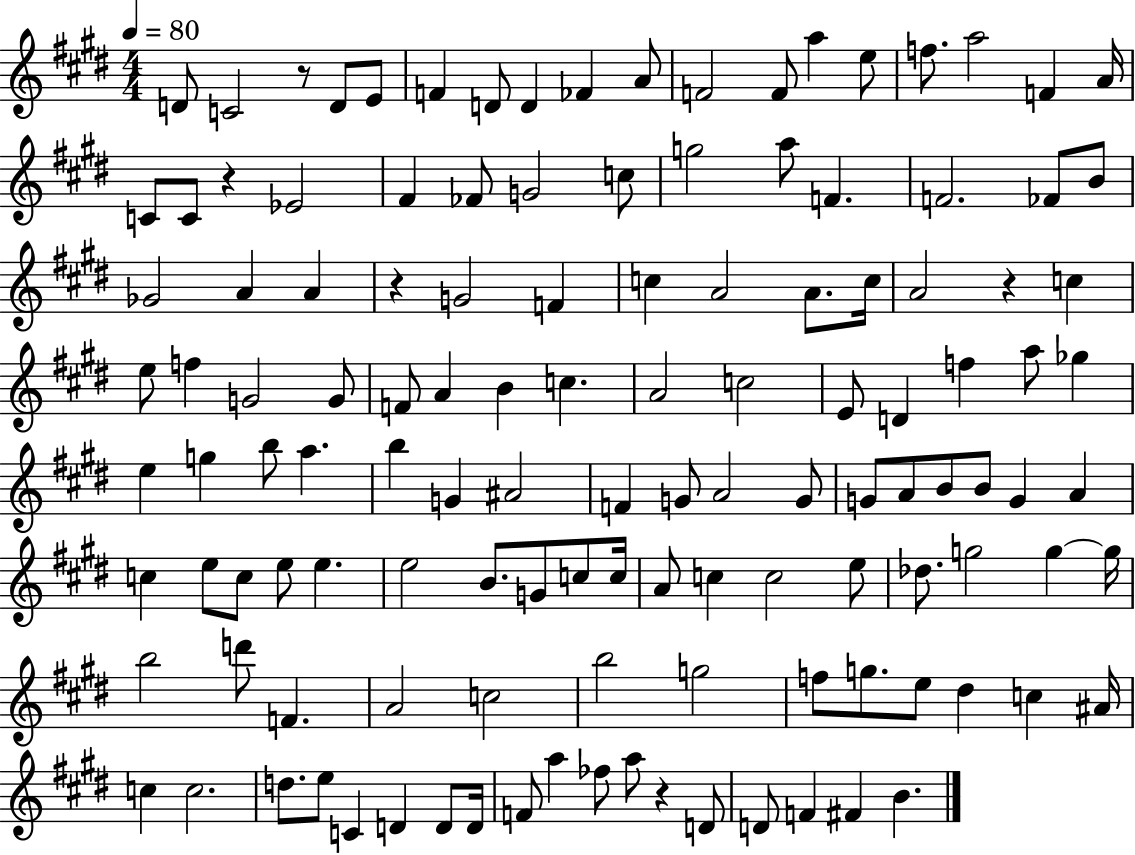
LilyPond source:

{
  \clef treble
  \numericTimeSignature
  \time 4/4
  \key e \major
  \tempo 4 = 80
  d'8 c'2 r8 d'8 e'8 | f'4 d'8 d'4 fes'4 a'8 | f'2 f'8 a''4 e''8 | f''8. a''2 f'4 a'16 | \break c'8 c'8 r4 ees'2 | fis'4 fes'8 g'2 c''8 | g''2 a''8 f'4. | f'2. fes'8 b'8 | \break ges'2 a'4 a'4 | r4 g'2 f'4 | c''4 a'2 a'8. c''16 | a'2 r4 c''4 | \break e''8 f''4 g'2 g'8 | f'8 a'4 b'4 c''4. | a'2 c''2 | e'8 d'4 f''4 a''8 ges''4 | \break e''4 g''4 b''8 a''4. | b''4 g'4 ais'2 | f'4 g'8 a'2 g'8 | g'8 a'8 b'8 b'8 g'4 a'4 | \break c''4 e''8 c''8 e''8 e''4. | e''2 b'8. g'8 c''8 c''16 | a'8 c''4 c''2 e''8 | des''8. g''2 g''4~ g''16 | \break b''2 d'''8 f'4. | a'2 c''2 | b''2 g''2 | f''8 g''8. e''8 dis''4 c''4 ais'16 | \break c''4 c''2. | d''8. e''8 c'4 d'4 d'8 d'16 | f'8 a''4 fes''8 a''8 r4 d'8 | d'8 f'4 fis'4 b'4. | \break \bar "|."
}